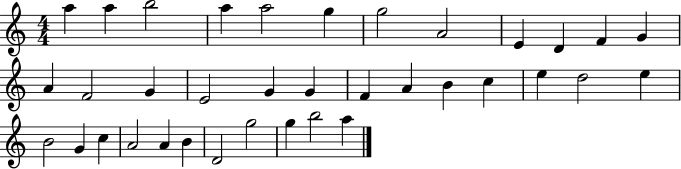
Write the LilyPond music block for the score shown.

{
  \clef treble
  \numericTimeSignature
  \time 4/4
  \key c \major
  a''4 a''4 b''2 | a''4 a''2 g''4 | g''2 a'2 | e'4 d'4 f'4 g'4 | \break a'4 f'2 g'4 | e'2 g'4 g'4 | f'4 a'4 b'4 c''4 | e''4 d''2 e''4 | \break b'2 g'4 c''4 | a'2 a'4 b'4 | d'2 g''2 | g''4 b''2 a''4 | \break \bar "|."
}